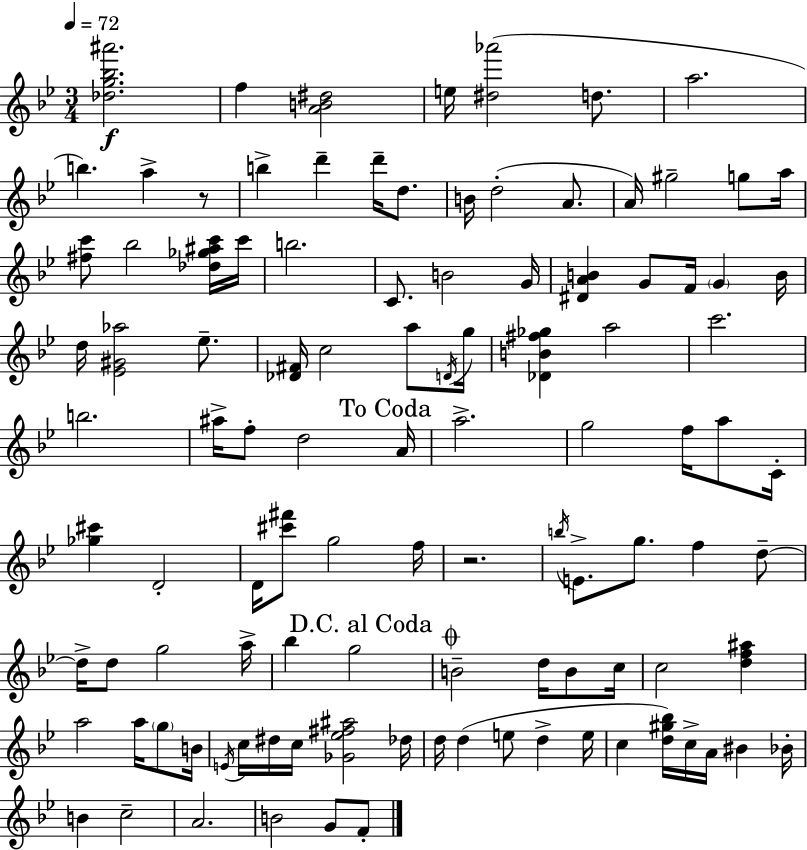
[Db5,G5,Bb5,A#6]/h. F5/q [A4,B4,D#5]/h E5/s [D#5,Ab6]/h D5/e. A5/h. B5/q. A5/q R/e B5/q D6/q D6/s D5/e. B4/s D5/h A4/e. A4/s G#5/h G5/e A5/s [F#5,C6]/e Bb5/h [Db5,Gb5,A#5,C6]/s C6/s B5/h. C4/e. B4/h G4/s [D#4,A4,B4]/q G4/e F4/s G4/q B4/s D5/s [Eb4,G#4,Ab5]/h Eb5/e. [Db4,F#4]/s C5/h A5/e {D4/s} G5/s [Db4,B4,F#5,Gb5]/q A5/h C6/h. B5/h. A#5/s F5/e D5/h A4/s A5/h. G5/h F5/s A5/e C4/s [Gb5,C#6]/q D4/h D4/s [C#6,F#6]/e G5/h F5/s R/h. {B5/s} E4/e. G5/e. F5/q D5/e D5/s D5/e G5/h A5/s Bb5/q G5/h B4/h D5/s B4/e C5/s C5/h [D5,F5,A#5]/q A5/h A5/s G5/e B4/s {E4/s} C5/s D#5/s C5/s [Gb4,Eb5,F#5,A#5]/h Db5/s D5/s D5/q E5/e D5/q E5/s C5/q [D5,G#5,Bb5]/s C5/s A4/s B#4/q Bb4/s B4/q C5/h A4/h. B4/h G4/e F4/e